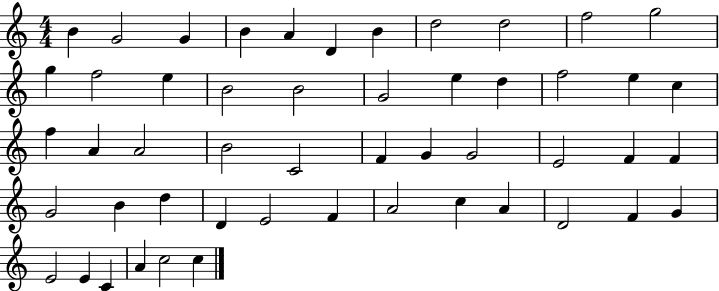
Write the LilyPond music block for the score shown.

{
  \clef treble
  \numericTimeSignature
  \time 4/4
  \key c \major
  b'4 g'2 g'4 | b'4 a'4 d'4 b'4 | d''2 d''2 | f''2 g''2 | \break g''4 f''2 e''4 | b'2 b'2 | g'2 e''4 d''4 | f''2 e''4 c''4 | \break f''4 a'4 a'2 | b'2 c'2 | f'4 g'4 g'2 | e'2 f'4 f'4 | \break g'2 b'4 d''4 | d'4 e'2 f'4 | a'2 c''4 a'4 | d'2 f'4 g'4 | \break e'2 e'4 c'4 | a'4 c''2 c''4 | \bar "|."
}